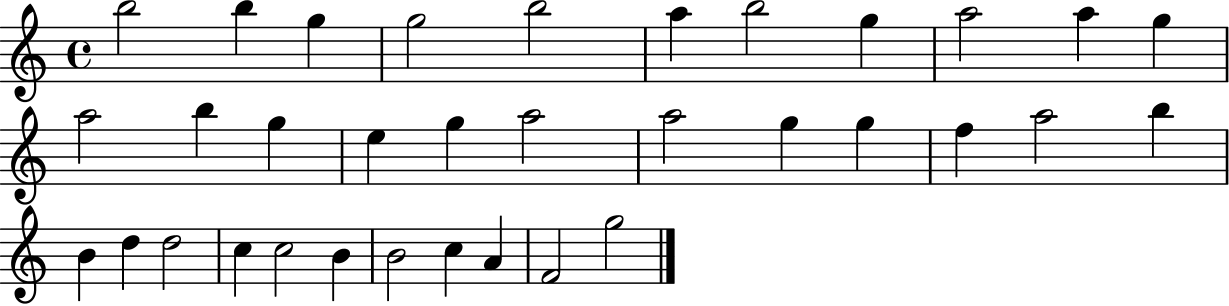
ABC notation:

X:1
T:
M:C
L:1/8
K:C
b4 b2 g2 | g4 b4 | a2 b4 g2 | a4 a2 g2 |
a4 b2 g2 | e2 g2 a4 | a4 g2 g2 | f2 a4 b2 |
B2 d2 d4 | c2 c4 B2 | B4 c2 A2 | F4 g4 |]